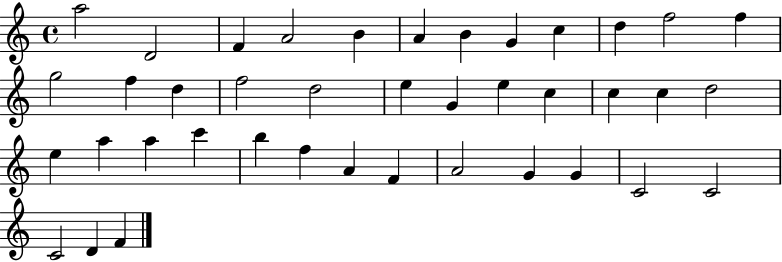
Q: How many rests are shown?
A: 0